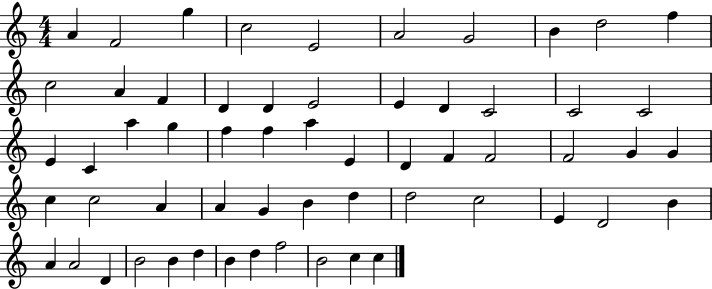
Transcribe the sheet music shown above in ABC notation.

X:1
T:
M:4/4
L:1/8
K:C
A2 F4 g2 | c4 E4 | A4 G4 | B2 d4 f2 |
c4 A2 F2 | D2 D2 E4 | E2 D2 C4 | C4 C4 |
E2 C2 a2 g2 | f2 f2 a2 E2 | D2 F2 F4 | F4 G2 G2 |
c2 c4 A2 | A2 G2 B2 d2 | d4 c4 | E2 D4 B2 |
A2 A4 D2 | B4 B2 d2 | B2 d2 f4 | B4 c2 c2 |]